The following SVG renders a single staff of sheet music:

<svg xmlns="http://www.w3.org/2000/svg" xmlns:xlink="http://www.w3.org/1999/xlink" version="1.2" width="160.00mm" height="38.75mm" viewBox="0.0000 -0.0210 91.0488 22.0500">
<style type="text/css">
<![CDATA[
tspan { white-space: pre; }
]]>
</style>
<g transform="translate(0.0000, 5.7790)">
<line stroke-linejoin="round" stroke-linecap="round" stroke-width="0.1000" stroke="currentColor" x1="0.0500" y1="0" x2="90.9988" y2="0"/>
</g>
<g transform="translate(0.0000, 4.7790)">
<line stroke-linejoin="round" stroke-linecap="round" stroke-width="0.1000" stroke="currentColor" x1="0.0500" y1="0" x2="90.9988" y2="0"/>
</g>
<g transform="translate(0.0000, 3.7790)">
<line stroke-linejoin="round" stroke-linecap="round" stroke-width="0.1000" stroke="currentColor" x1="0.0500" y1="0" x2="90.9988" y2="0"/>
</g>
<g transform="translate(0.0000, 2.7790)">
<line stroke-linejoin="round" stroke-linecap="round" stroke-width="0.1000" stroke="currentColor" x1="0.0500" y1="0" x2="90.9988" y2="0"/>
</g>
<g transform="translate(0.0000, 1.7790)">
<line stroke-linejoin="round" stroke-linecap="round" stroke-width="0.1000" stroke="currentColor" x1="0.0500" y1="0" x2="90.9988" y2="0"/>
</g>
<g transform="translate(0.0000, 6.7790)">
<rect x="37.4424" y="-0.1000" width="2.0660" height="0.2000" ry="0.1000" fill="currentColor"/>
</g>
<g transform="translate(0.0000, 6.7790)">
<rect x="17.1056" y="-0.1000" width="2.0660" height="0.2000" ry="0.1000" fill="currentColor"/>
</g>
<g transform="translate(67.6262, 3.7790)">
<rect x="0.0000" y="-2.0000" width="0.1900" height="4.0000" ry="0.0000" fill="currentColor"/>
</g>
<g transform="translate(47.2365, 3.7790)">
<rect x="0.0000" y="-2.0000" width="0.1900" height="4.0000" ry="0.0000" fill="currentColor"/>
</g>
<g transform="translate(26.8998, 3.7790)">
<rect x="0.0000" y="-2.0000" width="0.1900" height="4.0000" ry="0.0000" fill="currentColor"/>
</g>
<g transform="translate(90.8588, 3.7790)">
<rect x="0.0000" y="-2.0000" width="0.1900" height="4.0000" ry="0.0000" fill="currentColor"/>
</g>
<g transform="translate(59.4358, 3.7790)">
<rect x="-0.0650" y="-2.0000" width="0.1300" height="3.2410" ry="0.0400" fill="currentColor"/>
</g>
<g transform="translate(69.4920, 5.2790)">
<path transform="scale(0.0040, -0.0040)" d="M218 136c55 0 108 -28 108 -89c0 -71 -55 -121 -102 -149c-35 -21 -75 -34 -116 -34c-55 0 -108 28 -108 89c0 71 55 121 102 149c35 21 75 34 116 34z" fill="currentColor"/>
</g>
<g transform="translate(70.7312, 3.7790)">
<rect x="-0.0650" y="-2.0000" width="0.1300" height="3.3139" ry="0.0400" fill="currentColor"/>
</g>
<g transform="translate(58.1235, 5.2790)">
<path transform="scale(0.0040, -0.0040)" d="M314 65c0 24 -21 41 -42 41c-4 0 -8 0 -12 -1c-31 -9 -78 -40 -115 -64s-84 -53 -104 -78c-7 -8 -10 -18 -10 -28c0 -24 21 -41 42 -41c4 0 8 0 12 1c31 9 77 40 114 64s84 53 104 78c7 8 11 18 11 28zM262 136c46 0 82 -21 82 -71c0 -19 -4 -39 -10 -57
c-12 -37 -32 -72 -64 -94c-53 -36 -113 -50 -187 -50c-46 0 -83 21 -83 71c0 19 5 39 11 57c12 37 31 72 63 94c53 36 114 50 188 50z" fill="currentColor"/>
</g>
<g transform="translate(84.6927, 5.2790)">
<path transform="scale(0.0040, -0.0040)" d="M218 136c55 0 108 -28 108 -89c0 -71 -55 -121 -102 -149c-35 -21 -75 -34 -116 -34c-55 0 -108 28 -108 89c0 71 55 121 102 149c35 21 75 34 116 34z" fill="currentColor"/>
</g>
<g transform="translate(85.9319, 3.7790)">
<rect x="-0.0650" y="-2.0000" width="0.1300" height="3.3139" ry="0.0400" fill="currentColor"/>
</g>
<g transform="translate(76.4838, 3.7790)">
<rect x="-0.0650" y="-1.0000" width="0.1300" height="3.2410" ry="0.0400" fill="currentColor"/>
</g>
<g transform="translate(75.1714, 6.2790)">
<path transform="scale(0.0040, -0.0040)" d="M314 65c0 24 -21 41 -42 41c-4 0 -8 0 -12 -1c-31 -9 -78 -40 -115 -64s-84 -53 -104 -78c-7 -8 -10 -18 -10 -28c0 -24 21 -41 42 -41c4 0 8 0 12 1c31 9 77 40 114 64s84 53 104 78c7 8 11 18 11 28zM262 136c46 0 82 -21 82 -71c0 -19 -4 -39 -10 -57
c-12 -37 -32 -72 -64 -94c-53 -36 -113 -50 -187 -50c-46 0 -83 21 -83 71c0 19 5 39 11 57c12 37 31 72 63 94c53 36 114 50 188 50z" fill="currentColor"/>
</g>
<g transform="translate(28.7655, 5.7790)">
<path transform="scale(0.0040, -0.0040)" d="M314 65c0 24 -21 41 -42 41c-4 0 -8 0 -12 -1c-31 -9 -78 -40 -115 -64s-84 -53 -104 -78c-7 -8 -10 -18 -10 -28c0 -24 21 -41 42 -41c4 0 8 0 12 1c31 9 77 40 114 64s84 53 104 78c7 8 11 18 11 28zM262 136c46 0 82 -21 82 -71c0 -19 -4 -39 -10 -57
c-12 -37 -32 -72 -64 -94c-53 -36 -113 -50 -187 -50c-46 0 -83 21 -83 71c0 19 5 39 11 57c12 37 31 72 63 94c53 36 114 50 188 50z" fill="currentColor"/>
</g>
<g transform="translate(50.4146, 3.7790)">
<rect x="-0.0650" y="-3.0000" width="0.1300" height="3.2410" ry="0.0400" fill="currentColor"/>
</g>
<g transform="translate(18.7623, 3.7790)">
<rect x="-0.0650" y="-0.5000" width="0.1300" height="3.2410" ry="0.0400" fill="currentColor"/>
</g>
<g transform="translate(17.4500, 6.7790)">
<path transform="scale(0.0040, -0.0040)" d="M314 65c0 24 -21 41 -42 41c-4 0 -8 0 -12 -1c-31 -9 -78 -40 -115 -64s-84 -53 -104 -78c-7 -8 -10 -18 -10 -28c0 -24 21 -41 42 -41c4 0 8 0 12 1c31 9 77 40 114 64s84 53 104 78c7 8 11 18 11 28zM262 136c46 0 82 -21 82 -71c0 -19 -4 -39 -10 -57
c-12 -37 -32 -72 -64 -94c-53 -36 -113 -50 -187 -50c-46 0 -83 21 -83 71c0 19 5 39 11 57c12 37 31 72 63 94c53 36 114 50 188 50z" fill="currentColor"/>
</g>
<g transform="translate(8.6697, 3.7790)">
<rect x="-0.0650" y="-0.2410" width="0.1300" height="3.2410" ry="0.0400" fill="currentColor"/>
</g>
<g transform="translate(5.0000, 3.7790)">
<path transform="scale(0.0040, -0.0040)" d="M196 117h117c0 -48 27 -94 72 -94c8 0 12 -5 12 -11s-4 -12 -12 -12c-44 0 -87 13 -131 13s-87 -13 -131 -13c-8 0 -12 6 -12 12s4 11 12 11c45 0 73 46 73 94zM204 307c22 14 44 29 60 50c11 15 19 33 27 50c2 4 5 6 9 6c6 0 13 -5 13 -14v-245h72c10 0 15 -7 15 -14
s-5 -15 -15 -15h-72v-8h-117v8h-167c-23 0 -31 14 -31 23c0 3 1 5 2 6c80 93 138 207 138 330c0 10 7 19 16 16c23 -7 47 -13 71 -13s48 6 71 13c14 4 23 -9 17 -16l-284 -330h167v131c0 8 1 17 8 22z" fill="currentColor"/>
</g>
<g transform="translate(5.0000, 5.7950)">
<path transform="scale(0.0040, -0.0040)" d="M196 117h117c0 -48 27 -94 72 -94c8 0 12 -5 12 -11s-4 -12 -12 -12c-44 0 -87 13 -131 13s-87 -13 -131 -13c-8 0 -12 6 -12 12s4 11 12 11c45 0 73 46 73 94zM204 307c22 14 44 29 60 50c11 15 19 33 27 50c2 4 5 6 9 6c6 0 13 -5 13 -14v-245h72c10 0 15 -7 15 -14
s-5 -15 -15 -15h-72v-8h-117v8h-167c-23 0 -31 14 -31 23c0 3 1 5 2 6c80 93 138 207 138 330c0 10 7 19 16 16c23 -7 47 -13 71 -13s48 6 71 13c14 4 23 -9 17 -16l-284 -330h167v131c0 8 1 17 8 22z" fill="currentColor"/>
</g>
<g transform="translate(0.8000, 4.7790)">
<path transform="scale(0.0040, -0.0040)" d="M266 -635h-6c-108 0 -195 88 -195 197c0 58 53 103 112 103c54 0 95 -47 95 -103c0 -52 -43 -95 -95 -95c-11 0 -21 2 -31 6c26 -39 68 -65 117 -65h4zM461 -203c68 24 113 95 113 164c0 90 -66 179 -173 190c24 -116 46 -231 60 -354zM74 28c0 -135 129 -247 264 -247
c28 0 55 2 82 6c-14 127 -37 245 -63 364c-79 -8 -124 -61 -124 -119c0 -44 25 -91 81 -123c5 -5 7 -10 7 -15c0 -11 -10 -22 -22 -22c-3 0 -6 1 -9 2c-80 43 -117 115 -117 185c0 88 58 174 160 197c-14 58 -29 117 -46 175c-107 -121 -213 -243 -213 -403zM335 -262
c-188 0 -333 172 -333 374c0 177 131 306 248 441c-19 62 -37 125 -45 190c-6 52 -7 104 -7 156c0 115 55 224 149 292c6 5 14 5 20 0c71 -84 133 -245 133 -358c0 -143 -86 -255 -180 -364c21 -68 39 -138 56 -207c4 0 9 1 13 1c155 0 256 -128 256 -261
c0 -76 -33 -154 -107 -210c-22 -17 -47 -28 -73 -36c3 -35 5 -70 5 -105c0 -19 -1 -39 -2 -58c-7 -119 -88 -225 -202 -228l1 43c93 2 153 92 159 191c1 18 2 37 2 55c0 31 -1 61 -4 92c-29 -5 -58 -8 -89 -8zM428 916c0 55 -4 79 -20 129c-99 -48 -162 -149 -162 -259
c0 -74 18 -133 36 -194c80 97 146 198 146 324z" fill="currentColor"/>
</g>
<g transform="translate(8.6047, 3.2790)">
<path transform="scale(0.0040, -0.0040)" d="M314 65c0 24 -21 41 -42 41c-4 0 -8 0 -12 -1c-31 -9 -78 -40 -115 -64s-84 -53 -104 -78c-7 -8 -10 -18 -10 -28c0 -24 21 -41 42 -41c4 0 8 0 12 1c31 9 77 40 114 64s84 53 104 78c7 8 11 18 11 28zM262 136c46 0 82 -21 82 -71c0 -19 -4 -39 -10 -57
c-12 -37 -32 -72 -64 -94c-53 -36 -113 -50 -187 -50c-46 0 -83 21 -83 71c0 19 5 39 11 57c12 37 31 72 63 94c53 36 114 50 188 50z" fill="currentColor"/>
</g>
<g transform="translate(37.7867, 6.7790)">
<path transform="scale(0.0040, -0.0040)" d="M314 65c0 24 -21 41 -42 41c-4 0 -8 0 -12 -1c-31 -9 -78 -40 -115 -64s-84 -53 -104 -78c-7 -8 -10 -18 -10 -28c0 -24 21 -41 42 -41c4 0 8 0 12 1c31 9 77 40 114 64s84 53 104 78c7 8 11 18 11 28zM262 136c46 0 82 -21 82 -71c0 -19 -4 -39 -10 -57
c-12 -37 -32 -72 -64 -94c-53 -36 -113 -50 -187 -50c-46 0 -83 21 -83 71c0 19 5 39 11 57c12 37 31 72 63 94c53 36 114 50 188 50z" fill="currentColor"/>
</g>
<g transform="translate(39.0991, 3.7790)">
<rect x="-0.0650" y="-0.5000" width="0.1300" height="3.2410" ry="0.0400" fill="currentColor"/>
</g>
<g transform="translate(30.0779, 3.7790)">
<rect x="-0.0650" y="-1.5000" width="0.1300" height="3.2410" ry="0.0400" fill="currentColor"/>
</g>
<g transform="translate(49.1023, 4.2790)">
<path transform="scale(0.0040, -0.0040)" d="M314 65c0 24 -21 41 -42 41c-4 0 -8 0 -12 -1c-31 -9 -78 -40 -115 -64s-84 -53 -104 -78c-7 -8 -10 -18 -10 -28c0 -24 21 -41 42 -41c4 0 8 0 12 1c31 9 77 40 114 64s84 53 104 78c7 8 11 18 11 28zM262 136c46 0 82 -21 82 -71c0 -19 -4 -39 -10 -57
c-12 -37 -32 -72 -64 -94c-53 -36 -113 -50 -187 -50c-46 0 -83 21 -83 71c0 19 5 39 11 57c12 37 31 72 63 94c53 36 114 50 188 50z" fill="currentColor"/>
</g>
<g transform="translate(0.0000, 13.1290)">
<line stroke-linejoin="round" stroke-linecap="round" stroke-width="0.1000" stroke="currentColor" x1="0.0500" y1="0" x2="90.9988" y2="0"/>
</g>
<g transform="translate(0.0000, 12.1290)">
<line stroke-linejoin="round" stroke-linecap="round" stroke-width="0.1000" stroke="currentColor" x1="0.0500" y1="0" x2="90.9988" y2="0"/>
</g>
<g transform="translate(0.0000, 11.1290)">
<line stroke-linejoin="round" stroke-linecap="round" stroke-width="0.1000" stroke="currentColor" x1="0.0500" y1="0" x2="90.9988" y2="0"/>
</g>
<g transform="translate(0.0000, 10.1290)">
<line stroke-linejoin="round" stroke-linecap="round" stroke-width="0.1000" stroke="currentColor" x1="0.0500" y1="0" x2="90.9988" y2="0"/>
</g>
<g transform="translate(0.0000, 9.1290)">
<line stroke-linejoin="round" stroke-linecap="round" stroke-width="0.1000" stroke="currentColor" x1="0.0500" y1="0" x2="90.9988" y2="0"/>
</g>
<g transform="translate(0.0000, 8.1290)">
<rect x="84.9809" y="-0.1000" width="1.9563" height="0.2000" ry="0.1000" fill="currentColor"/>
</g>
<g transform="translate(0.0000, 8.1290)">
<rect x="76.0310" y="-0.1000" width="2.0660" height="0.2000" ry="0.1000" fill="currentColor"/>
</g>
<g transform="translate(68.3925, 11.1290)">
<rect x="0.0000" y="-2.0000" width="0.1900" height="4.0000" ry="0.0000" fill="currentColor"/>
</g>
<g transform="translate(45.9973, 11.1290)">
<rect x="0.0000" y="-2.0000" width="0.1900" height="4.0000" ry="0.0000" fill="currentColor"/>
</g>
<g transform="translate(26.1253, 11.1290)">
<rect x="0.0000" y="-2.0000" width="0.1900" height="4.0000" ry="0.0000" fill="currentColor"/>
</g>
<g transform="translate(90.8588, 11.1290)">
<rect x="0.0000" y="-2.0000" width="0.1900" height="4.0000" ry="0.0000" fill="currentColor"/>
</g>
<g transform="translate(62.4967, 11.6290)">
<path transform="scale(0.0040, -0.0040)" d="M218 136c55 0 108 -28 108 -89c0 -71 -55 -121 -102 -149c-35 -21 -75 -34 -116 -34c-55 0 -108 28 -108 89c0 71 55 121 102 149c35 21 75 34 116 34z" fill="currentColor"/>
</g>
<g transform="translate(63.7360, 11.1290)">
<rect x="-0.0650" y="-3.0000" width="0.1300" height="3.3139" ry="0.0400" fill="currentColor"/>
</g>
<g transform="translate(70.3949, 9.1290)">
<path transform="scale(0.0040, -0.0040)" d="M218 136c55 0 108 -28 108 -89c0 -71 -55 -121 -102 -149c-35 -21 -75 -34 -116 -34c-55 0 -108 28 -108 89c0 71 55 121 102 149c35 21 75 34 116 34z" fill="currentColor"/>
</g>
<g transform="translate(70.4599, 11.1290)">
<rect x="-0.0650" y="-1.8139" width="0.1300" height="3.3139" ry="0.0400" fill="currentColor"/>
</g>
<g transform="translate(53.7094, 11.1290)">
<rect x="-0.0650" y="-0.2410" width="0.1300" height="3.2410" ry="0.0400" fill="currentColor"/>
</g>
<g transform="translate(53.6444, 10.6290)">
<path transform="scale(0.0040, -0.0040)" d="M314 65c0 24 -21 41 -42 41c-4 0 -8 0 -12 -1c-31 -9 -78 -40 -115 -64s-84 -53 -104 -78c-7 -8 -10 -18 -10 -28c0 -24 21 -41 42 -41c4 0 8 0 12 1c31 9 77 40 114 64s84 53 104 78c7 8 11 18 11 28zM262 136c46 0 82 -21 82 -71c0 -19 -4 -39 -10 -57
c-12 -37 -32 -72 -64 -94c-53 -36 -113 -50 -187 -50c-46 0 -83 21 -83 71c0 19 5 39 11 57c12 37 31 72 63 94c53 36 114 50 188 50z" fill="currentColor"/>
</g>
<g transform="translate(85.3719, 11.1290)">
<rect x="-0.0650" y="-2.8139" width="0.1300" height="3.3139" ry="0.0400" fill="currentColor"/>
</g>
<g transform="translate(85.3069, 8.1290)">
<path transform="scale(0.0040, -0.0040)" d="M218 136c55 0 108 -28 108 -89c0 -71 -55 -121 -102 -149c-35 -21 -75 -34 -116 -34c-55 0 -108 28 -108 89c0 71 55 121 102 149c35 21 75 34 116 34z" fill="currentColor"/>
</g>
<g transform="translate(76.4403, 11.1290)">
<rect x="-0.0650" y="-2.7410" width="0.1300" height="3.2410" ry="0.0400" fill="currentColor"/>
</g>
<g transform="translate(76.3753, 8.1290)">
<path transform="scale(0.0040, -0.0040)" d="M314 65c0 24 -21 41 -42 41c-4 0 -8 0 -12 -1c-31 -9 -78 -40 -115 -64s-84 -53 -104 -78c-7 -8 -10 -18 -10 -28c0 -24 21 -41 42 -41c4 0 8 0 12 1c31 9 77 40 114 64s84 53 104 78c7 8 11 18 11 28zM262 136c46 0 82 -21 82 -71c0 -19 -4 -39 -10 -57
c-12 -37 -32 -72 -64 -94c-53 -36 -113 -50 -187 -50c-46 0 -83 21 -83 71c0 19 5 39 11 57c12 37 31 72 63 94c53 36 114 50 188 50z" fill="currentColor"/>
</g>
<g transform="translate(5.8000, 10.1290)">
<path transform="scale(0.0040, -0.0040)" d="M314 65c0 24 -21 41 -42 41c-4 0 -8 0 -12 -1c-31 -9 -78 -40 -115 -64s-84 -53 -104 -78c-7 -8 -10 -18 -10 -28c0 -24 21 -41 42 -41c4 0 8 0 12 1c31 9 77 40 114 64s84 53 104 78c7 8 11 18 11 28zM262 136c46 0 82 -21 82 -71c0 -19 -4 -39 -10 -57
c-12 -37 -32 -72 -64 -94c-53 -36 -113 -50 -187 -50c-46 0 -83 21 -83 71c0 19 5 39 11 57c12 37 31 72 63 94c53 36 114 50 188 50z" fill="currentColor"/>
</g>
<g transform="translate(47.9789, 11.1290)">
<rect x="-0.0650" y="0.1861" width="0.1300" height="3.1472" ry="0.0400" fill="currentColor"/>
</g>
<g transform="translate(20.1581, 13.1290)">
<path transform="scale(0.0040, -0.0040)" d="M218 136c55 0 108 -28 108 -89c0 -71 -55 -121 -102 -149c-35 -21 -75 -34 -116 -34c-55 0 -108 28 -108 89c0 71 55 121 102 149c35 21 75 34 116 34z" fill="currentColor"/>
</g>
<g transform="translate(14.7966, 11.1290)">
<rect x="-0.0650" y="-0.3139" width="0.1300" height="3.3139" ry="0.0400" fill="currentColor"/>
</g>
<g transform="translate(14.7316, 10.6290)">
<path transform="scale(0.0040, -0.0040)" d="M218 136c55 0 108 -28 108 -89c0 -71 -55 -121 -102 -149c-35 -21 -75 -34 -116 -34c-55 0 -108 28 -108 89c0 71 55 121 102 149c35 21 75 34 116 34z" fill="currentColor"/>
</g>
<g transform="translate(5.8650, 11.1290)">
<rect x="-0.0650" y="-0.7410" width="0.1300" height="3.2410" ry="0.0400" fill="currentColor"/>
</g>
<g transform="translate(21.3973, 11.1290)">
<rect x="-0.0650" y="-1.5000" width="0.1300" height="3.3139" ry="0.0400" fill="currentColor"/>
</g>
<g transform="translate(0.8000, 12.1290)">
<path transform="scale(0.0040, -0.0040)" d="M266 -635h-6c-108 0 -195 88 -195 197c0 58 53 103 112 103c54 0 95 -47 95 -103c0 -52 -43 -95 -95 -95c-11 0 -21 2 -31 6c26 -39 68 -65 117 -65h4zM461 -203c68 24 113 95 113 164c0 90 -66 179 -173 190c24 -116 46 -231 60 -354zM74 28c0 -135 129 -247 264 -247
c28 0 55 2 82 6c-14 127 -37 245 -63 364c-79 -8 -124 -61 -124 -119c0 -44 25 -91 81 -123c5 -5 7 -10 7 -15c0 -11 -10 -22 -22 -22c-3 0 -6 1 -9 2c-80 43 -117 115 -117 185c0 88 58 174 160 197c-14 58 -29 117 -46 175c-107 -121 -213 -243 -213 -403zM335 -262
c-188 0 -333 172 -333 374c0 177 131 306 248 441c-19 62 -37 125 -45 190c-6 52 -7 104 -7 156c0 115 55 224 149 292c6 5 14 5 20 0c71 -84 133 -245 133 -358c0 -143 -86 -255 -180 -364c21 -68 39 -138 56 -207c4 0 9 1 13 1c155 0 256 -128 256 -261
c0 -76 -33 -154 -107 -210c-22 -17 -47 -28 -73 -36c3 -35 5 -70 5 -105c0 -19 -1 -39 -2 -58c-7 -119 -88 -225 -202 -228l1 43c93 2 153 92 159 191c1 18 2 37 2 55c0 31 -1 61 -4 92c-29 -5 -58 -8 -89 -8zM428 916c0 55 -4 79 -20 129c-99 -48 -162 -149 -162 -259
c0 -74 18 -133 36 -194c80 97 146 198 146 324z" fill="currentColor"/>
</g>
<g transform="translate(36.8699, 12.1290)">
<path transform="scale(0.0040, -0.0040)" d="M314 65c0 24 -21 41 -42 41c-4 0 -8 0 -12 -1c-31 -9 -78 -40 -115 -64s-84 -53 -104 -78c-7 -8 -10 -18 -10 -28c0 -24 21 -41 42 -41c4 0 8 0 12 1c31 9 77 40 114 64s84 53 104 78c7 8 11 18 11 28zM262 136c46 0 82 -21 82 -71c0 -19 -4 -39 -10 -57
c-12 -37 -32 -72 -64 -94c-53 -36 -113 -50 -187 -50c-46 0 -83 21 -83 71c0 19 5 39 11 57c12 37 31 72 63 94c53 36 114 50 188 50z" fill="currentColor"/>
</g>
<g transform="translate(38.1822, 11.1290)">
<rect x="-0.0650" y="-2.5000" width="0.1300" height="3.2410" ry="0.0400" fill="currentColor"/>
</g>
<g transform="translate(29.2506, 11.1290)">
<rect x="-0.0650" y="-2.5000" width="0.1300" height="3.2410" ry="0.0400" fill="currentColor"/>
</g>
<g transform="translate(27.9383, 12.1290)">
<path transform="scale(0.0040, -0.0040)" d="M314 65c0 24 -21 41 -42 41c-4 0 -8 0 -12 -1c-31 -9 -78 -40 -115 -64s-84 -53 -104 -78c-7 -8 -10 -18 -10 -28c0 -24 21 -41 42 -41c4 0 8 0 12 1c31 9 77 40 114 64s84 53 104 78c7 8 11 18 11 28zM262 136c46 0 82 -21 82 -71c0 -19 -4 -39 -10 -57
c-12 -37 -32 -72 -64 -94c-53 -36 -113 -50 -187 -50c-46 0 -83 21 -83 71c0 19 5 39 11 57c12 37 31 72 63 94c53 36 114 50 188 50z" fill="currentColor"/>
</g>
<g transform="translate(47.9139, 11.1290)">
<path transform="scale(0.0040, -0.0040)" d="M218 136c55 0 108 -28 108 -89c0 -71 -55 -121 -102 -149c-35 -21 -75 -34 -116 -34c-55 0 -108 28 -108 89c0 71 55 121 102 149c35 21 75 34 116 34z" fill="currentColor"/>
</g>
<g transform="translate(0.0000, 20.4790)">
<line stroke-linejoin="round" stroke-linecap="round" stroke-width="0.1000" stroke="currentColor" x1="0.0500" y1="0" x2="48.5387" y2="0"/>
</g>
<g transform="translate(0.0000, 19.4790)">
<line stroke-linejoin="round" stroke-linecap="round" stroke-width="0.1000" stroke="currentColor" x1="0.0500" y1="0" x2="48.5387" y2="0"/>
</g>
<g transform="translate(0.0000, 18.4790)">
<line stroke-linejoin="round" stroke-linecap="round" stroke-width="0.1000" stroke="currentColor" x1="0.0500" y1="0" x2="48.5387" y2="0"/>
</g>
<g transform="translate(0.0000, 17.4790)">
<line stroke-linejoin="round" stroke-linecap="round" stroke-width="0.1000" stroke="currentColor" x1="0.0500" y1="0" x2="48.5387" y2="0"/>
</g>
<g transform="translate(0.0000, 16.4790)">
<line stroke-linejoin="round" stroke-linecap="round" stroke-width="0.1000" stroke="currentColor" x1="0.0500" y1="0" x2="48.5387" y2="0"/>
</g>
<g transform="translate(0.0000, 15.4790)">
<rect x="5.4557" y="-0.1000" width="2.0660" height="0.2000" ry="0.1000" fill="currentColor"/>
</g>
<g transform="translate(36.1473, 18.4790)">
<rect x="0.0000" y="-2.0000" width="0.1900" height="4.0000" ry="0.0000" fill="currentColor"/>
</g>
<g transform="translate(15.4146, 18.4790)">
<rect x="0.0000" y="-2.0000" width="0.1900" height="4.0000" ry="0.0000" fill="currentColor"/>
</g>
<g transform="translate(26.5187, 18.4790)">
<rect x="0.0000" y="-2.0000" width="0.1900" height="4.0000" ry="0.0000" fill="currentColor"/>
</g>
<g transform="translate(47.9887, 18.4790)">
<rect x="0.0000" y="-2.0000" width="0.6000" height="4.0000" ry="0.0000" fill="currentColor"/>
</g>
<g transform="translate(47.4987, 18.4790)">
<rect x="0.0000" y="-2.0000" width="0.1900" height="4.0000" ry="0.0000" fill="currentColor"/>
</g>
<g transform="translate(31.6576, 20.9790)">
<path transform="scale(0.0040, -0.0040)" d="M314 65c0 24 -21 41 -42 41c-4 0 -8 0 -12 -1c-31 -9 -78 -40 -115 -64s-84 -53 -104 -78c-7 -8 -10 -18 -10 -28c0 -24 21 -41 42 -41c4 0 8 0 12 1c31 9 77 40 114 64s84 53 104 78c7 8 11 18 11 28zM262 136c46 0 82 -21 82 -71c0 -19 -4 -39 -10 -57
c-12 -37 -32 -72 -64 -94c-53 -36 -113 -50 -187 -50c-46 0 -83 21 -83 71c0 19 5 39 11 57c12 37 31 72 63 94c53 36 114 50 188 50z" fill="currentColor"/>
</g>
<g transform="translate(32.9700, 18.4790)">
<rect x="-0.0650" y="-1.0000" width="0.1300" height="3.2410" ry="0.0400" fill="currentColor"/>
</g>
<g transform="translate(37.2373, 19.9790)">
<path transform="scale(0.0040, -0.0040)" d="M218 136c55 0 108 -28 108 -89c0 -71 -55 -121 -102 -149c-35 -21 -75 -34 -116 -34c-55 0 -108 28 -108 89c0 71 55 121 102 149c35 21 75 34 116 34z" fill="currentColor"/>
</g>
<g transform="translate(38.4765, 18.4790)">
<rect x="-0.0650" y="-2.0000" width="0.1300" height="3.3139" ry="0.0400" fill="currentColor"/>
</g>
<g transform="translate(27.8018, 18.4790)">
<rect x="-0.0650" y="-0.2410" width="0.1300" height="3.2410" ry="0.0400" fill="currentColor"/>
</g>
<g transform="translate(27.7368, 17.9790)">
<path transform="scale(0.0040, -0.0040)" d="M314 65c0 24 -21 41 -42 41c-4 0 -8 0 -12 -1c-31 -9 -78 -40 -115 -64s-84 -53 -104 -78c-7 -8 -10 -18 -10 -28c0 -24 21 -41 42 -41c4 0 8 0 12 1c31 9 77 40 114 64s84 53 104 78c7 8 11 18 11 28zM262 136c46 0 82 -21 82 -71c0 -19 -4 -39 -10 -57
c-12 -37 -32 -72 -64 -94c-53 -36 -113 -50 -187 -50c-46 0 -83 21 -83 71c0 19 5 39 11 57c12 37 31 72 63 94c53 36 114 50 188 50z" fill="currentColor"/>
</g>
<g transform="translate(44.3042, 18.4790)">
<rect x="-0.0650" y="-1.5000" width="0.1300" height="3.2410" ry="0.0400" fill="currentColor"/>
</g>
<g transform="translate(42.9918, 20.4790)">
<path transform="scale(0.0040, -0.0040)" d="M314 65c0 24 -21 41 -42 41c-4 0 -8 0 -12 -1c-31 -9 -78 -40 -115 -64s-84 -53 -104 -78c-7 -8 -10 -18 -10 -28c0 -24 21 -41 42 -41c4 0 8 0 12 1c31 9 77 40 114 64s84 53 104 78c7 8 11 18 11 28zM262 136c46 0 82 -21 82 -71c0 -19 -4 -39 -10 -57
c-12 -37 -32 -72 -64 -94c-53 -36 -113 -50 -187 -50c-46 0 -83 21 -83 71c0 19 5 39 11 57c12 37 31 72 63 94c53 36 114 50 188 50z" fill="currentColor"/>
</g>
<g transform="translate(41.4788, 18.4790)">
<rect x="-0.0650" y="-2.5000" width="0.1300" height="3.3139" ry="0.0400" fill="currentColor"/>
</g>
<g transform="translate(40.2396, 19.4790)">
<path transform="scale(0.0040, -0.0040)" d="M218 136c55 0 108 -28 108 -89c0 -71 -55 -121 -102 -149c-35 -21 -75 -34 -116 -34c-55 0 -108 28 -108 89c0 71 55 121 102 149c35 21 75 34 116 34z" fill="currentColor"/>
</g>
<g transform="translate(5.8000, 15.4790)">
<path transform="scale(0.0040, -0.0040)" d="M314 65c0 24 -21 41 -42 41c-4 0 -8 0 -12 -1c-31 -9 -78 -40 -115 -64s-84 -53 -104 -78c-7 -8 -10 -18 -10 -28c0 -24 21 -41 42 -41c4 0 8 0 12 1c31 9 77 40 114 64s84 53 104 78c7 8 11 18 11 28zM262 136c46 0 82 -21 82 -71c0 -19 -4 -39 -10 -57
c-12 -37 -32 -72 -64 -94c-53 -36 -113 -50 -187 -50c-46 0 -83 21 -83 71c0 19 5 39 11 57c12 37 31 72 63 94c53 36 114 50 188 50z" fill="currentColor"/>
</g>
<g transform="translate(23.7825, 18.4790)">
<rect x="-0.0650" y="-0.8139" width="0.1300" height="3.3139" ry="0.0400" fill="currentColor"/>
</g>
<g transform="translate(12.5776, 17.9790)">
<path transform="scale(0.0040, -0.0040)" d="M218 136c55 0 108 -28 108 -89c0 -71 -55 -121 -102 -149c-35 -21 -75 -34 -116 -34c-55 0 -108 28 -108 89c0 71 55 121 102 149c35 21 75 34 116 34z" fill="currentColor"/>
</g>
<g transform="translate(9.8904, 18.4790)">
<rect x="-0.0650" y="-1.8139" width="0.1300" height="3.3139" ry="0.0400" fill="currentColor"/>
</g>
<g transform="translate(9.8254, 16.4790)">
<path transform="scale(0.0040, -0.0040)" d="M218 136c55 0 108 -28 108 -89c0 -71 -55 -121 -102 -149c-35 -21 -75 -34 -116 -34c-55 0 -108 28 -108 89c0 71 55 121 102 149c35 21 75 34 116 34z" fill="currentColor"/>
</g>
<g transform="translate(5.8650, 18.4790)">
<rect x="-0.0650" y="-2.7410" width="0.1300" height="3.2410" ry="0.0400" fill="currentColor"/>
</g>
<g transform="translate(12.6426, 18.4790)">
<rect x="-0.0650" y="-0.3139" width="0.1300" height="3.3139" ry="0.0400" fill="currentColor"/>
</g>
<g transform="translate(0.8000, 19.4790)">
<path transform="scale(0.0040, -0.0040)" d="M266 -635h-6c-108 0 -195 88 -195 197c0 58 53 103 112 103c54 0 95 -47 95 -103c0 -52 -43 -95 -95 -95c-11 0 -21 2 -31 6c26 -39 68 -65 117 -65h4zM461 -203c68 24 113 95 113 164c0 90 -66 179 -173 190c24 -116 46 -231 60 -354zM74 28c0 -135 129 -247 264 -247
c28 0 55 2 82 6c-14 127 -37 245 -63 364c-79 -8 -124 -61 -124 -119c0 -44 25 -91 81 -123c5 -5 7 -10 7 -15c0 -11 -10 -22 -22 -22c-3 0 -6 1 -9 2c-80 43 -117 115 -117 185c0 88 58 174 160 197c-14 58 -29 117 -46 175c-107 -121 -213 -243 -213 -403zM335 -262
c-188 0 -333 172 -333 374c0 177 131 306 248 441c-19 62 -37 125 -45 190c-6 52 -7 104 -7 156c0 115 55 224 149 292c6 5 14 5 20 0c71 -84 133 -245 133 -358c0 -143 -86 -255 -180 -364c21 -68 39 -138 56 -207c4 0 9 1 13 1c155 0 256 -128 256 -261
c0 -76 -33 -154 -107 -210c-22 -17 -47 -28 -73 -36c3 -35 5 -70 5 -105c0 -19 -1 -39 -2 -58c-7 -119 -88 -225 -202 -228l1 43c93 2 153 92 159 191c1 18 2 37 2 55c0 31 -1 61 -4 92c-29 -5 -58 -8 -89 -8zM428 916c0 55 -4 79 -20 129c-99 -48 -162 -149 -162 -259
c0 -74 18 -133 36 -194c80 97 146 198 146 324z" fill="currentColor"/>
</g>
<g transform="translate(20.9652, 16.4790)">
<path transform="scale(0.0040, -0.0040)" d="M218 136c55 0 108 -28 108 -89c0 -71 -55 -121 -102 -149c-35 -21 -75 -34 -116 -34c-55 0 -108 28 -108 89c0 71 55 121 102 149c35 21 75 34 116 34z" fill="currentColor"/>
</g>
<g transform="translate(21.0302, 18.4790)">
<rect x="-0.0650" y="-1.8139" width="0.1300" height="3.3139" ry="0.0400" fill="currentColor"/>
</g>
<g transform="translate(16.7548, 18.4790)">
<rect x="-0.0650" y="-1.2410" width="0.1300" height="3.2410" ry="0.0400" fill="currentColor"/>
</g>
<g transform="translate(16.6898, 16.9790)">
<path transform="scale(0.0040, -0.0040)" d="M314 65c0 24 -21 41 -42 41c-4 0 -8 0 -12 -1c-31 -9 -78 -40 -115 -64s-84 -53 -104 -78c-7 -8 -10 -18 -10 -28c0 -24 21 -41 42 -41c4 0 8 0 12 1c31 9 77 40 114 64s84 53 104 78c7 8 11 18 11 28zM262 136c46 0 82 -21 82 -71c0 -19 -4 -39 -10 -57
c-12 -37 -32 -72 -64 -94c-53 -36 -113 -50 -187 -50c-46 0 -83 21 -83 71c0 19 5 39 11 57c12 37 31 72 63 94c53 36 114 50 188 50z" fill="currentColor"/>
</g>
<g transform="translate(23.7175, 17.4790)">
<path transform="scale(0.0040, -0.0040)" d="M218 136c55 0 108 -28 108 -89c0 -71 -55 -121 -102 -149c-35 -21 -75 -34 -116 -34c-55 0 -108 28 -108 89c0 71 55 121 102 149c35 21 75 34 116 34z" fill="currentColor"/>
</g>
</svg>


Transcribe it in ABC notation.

X:1
T:
M:4/4
L:1/8
K:C
c4 C4 | E4 C4 | A4 F4 | F2 D4 F2 |
d4 c2 E2 | G4 G4 | B2 c4 A2 | f2 a4 a2 |
a4 f2 c2 | e4 f2 d2 | c4 D4 | F2 G2 E4 |]